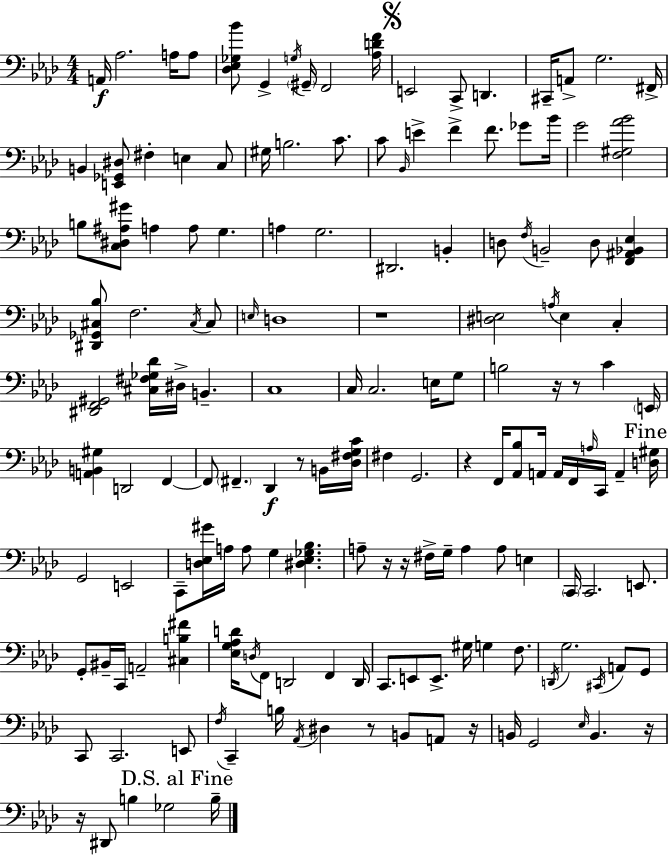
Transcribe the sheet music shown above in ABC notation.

X:1
T:
M:4/4
L:1/8
K:Ab clef=bass
!f!=A,,/2 _A,6 =A,/2 =A, | [D,E,_G,B] !accent!=G,,2 {/=G,/2} !tenuto!^G,,/2 F,,4 [A,=DF]/2 !segno!| =E,,4 !accent!C,, =D,,3 | !tenuto!^C,,/2 !accent!=A,, G,6 !accent!^F,,/2 |
=B,,2 [=E,,_G,,^D,] .^F,2 =E,2 C, | ^G,/2 =B,6 C3/2 | C {B,,/2} !accent!=E2 !accent!F2 F3/2 _G B/2 | G4 [F,^G,AB]4 |
=B, [C,^D,^A,^G] =A,2 =A, =G,3 | =A,2 G,6 | ^D,,6 .=B,,2 | =D, {/F,/2} !tenuto!=B,,4 =D, [F,,^A,,_B,,E,]2 |
[^D,,_G,,^C,B,] F,6 {/^C,/2} ^C, | {=E,/2} =D,8 | z8 | [^D,=E,]4 {/=A,/2} =E,2 .C,2 |
[^D,,F,,^G,,]4 [^C,^F,_G,_D]/2 !accent!^D,/2 !tenuto!=B,,3 | C,8 | C,/2 C,6 =E,/2 G, | =B,4 z/2 z C2 =E,,/2 |
[=A,,=B,,^G,]2 =D,,4 F,,2- | F,, !tenuto!^F,,3 !f!D,,2 z =B,,/2 [D,^F,G,C]/2 | ^F,2 G,,6 | z2 F,,/2 [A,,B,] =A,,/2 =A,,/2 F,,/2 {=A,/2} C,,/2 !tenuto!=A,,2 [=D,^G,]/2 "^Fine"|
G,,4 =E,,4 | !tenuto!C,, [=D,E,^G]/2 =A,/2 =A, =G,2 [^D,E,_G,B,]3 | !tenuto!=A, z/2 z/2 !accent!^F,/2 !tenuto!G,/2 =A,2 =A, =E,2 | C,,/2 C,,6 =E,,3/2 |
.G,, !tenuto!^B,,/2 C,,/2 !tenuto!=A,,4 [^C,=B,^F]2 | [E,G,A,=D]/2 {/=D,/2} F,, =D,,4 F,,2 =D,,/2 | C,,3/2 =E,, !accent!=E,,3/2 ^G,/2 =G,2 F,3/2 | {/=D,,/2} G,6 {/^C,,/2} =A,, G,, |
C,, C,,6 =E,, | {/F,/2} !tenuto!C,,2 =B,/2 {/A,,/2} ^D,2 z =B,, =A,, z/2 | =B,,/2 G,,4 {E,/2} =B,,3 z/2 | z/2 ^D,, =B,2 _G,4 !tenuto!=B,/2 "^D.S. al Fine"|]